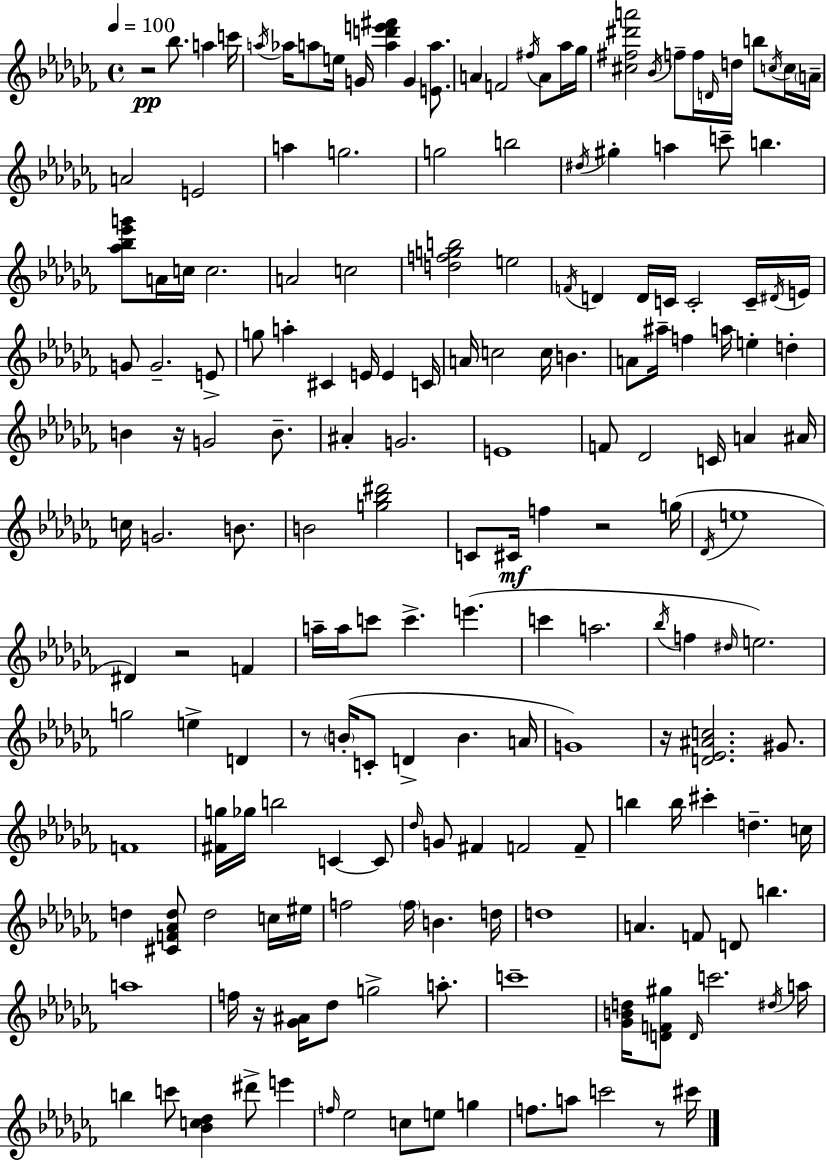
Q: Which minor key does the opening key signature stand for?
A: Ab minor